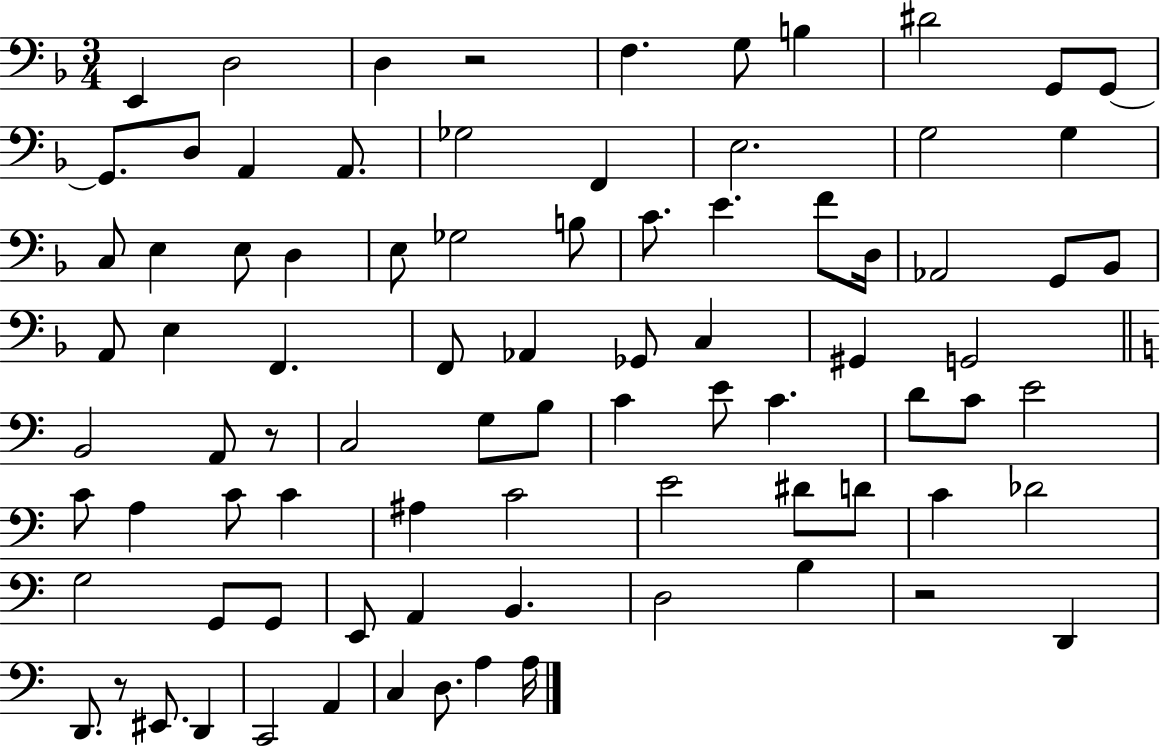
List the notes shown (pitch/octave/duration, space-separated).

E2/q D3/h D3/q R/h F3/q. G3/e B3/q D#4/h G2/e G2/e G2/e. D3/e A2/q A2/e. Gb3/h F2/q E3/h. G3/h G3/q C3/e E3/q E3/e D3/q E3/e Gb3/h B3/e C4/e. E4/q. F4/e D3/s Ab2/h G2/e Bb2/e A2/e E3/q F2/q. F2/e Ab2/q Gb2/e C3/q G#2/q G2/h B2/h A2/e R/e C3/h G3/e B3/e C4/q E4/e C4/q. D4/e C4/e E4/h C4/e A3/q C4/e C4/q A#3/q C4/h E4/h D#4/e D4/e C4/q Db4/h G3/h G2/e G2/e E2/e A2/q B2/q. D3/h B3/q R/h D2/q D2/e. R/e E#2/e. D2/q C2/h A2/q C3/q D3/e. A3/q A3/s